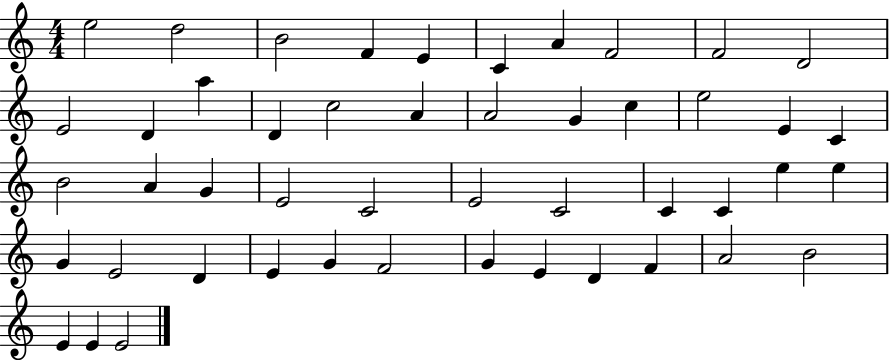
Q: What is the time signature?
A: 4/4